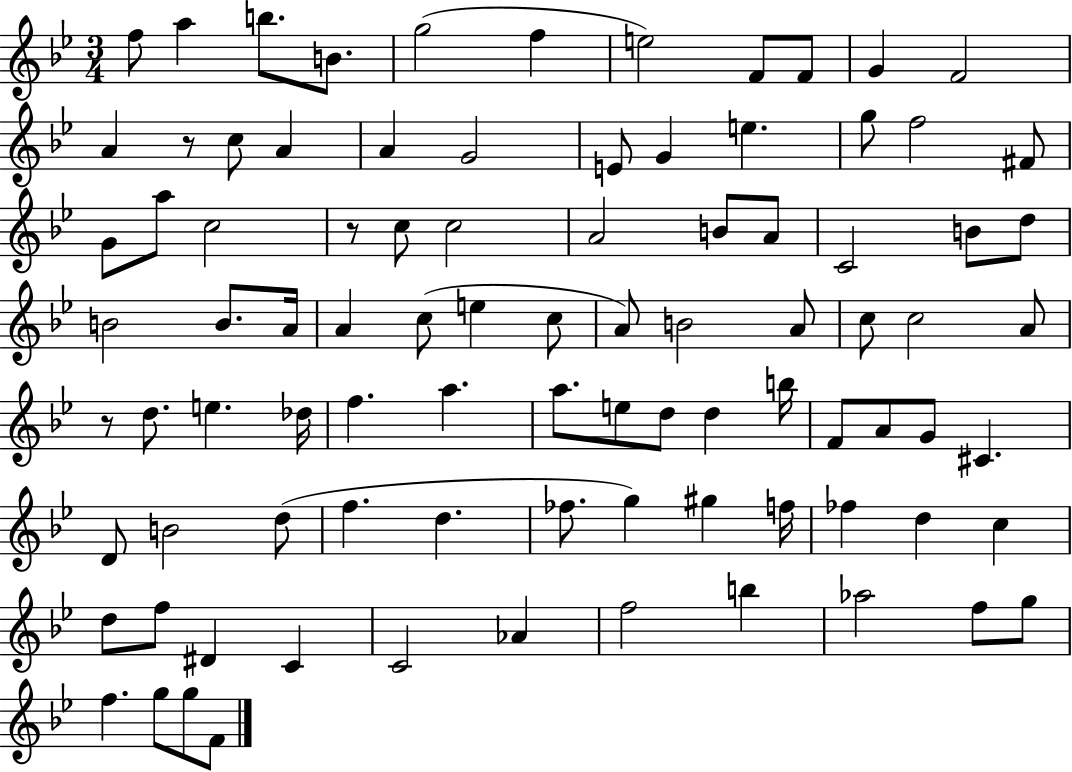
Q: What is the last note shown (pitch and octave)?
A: F4